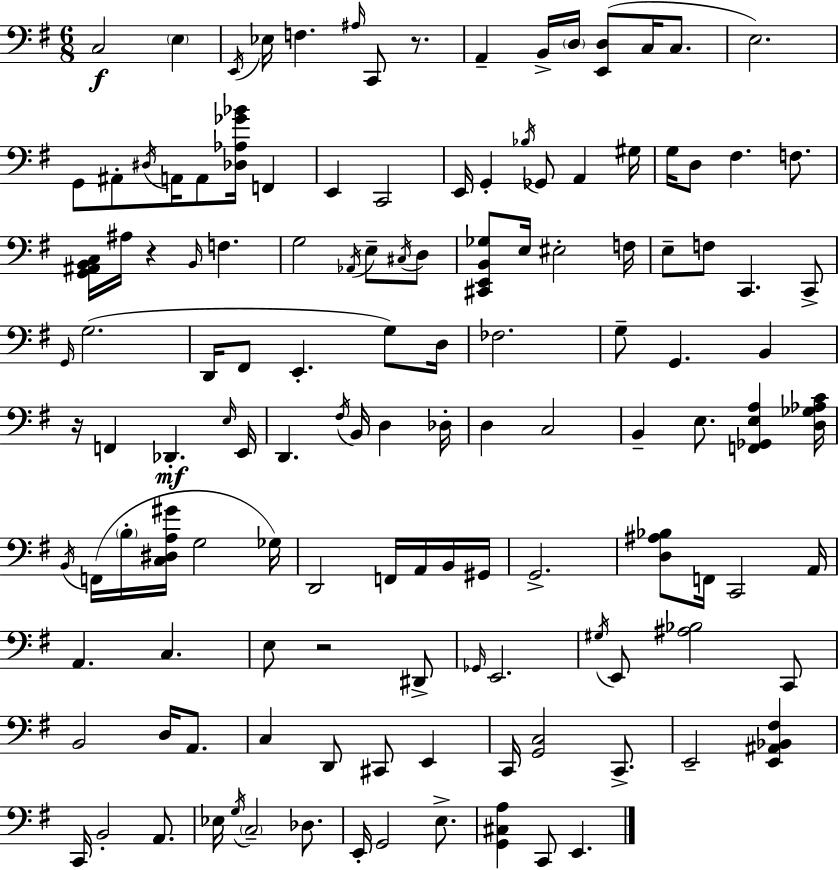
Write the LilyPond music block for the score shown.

{
  \clef bass
  \numericTimeSignature
  \time 6/8
  \key e \minor
  c2\f \parenthesize e4 | \acciaccatura { e,16 } ees16 f4. \grace { ais16 } c,8 r8. | a,4-- b,16-> \parenthesize d16 <e, d>8( c16 c8. | e2.) | \break g,8 ais,8-. \acciaccatura { dis16 } a,16 a,8 <des aes ges' bes'>16 f,4 | e,4 c,2 | e,16 g,4-. \acciaccatura { bes16 } ges,8 a,4 gis16 | g16 d8 fis4. f8. | \break <g, ais, b, c>16 ais16 r4 \grace { b,16 } f4. | g2 \acciaccatura { aes,16 } e8-- \acciaccatura { cis16 } d8 | <cis, e, b, ges>8 e16 eis2-. f16 | e8-- f8 c,4. c,8-> | \break \grace { g,16 } g2.( | d,16 fis,8 e,4.-. g8) d16 | fes2. | g8-- g,4. b,4 | \break r16 f,4 des,4.-.\mf \grace { e16 } e,16 | d,4. \acciaccatura { fis16 } b,16 d4 des16-. | d4 c2 | b,4-- e8. <f, ges, e a>4 <d ges aes c'>16 | \break \acciaccatura { b,16 }( f,16 \parenthesize b16-. <c dis a gis'>16 g2 ges16) | d,2 f,16 a,16 b,16 gis,16 | g,2.-> | <d ais bes>8 f,16 c,2 a,16 | \break a,4. c4. | e8 r2 dis,8-> | \grace { ges,16 } e,2. | \acciaccatura { gis16 } e,8 <ais bes>2 c,8 | \break b,2 d16 a,8. | c4 d,8 cis,8 e,4 | c,16 <g, c>2 c,8.-> | e,2-- <e, ais, bes, fis>4 | \break c,16 b,2-. a,8. | ees16 \acciaccatura { g16 } \parenthesize c2-- des8. | e,16-. g,2 e8.-> | <g, cis a>4 c,8 e,4. | \break \bar "|."
}